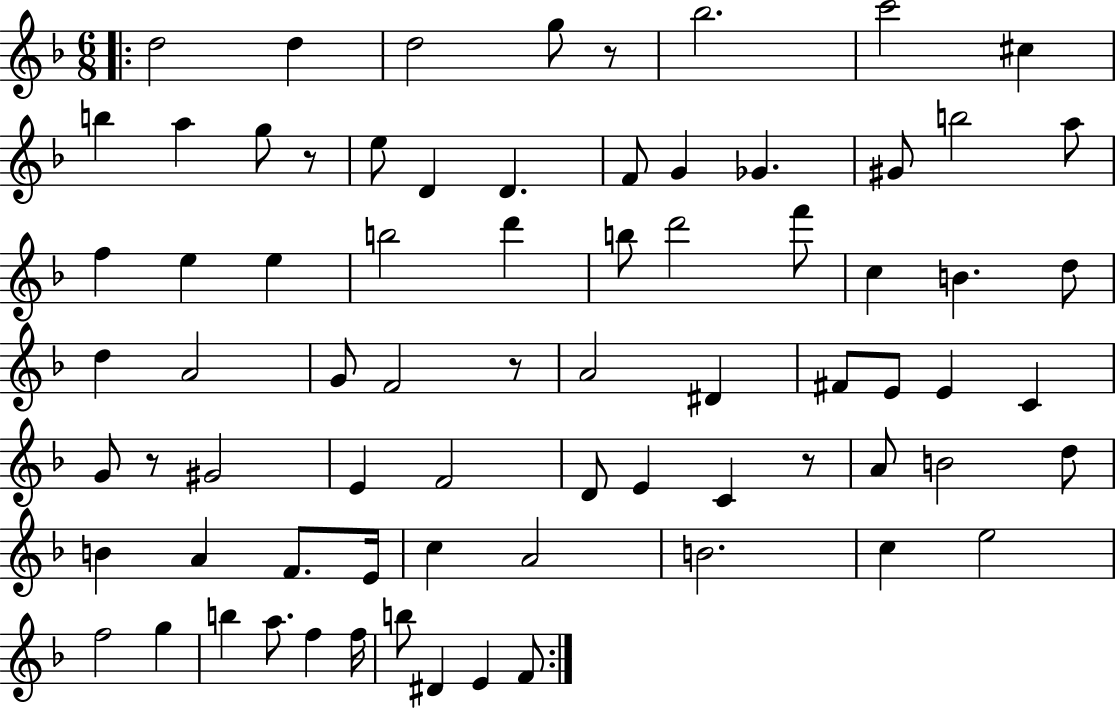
X:1
T:
M:6/8
L:1/8
K:F
|: d4 d2 | d4 g z | b6 | c'4 ^c2 |
=b2 a2 g z | e D2 D3 | F G2 _G3 | ^G =b4 a |
f2 e2 e2 | =b4 d'2 | =b d'4 f' | c2 =B3 d |
d2 A4 | G F4 z | A4 ^D2 | ^F E E2 C2 |
G z ^G4 | E2 F4 | D E2 C2 z | A =B4 d |
=B2 A2 F3/2 E/2 | c2 A4 | =B6 | c2 e4 |
f4 g2 | =b2 a3/2 f2 f/2 | =b ^D2 E2 F :|